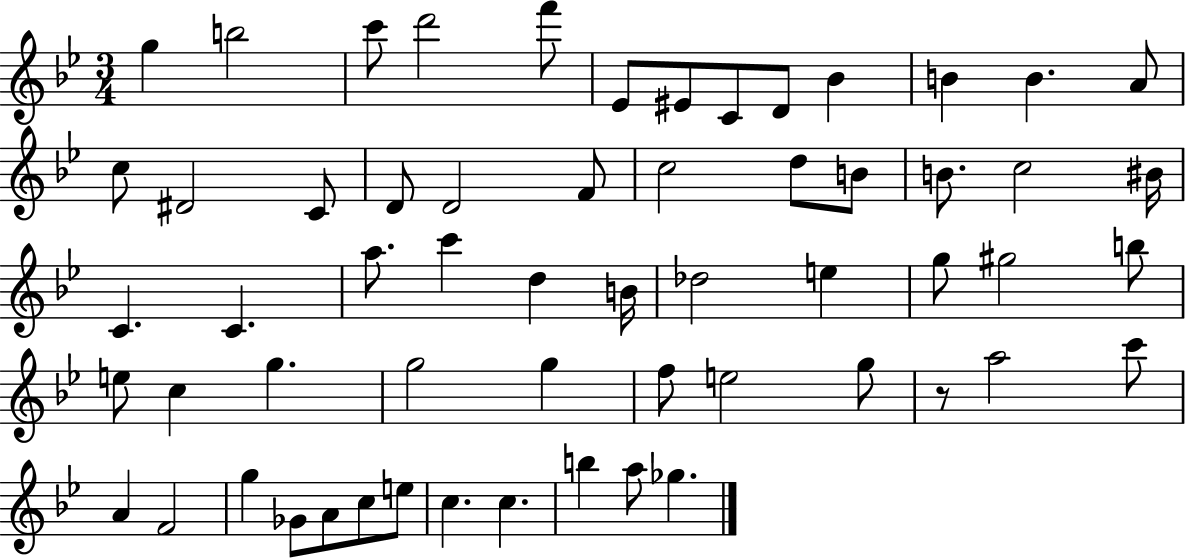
{
  \clef treble
  \numericTimeSignature
  \time 3/4
  \key bes \major
  g''4 b''2 | c'''8 d'''2 f'''8 | ees'8 eis'8 c'8 d'8 bes'4 | b'4 b'4. a'8 | \break c''8 dis'2 c'8 | d'8 d'2 f'8 | c''2 d''8 b'8 | b'8. c''2 bis'16 | \break c'4. c'4. | a''8. c'''4 d''4 b'16 | des''2 e''4 | g''8 gis''2 b''8 | \break e''8 c''4 g''4. | g''2 g''4 | f''8 e''2 g''8 | r8 a''2 c'''8 | \break a'4 f'2 | g''4 ges'8 a'8 c''8 e''8 | c''4. c''4. | b''4 a''8 ges''4. | \break \bar "|."
}